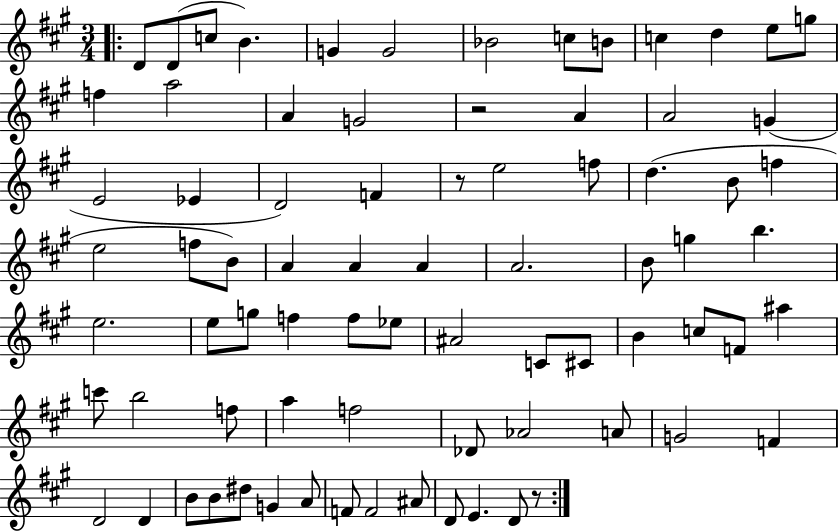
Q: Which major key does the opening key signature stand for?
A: A major